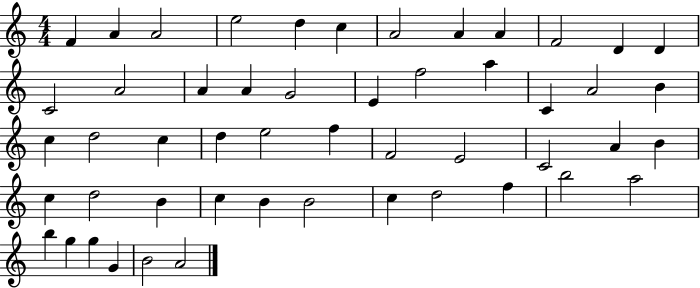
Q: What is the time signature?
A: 4/4